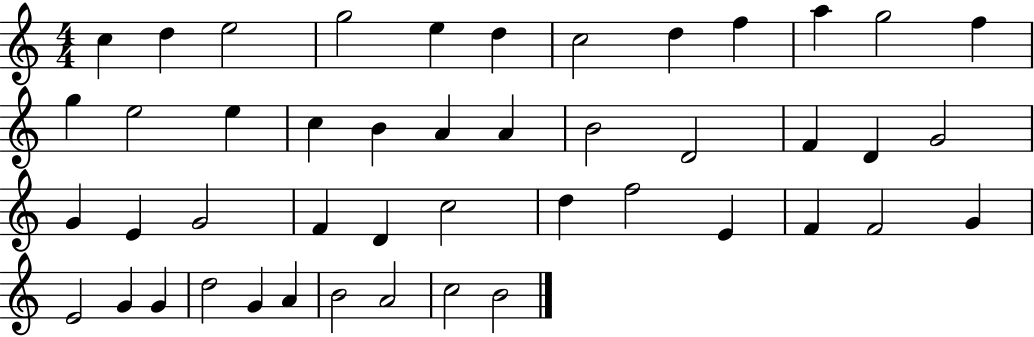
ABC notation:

X:1
T:
M:4/4
L:1/8
K:C
c2 d2 e4 | g4 e2 d2 | c4 d2 f2 | a2 g4 f2 |
g2 e4 e2 | c2 B2 A2 A2 | B4 D4 | F2 D2 G4 |
G2 E2 G4 | F2 D2 c4 | d2 f4 E2 | F2 F4 G2 |
E4 G2 G2 | d4 G2 A2 | B4 A4 | c4 B4 |]